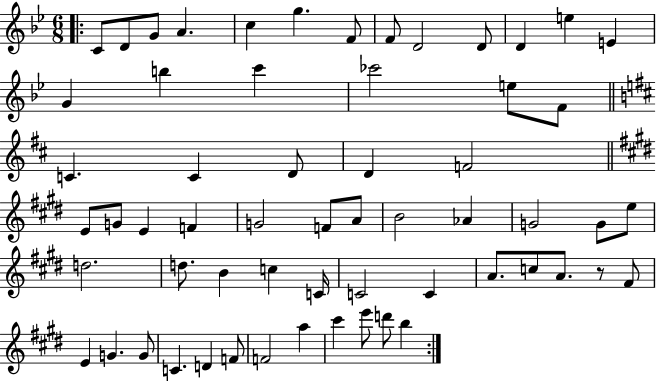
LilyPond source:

{
  \clef treble
  \numericTimeSignature
  \time 6/8
  \key bes \major
  \repeat volta 2 { \bar ".|:" c'8 d'8 g'8 a'4. | c''4 g''4. f'8 | f'8 d'2 d'8 | d'4 e''4 e'4 | \break g'4 b''4 c'''4 | ces'''2 e''8 f'8 | \bar "||" \break \key b \minor c'4. c'4 d'8 | d'4 f'2 | \bar "||" \break \key e \major e'8 g'8 e'4 f'4 | g'2 f'8 a'8 | b'2 aes'4 | g'2 g'8 e''8 | \break d''2. | d''8. b'4 c''4 c'16 | c'2 c'4 | a'8. c''8 a'8. r8 fis'8 | \break e'4 g'4. g'8 | c'4. d'4 f'8 | f'2 a''4 | cis'''4 e'''8 d'''8 b''4 | \break }
}